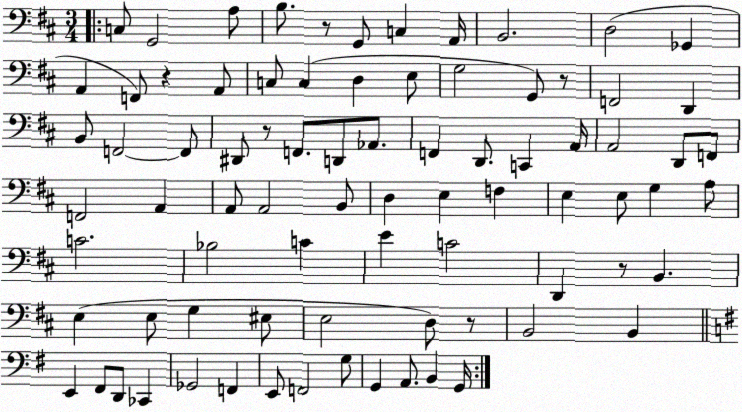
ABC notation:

X:1
T:
M:3/4
L:1/8
K:D clef=bass
|: =C, G,,4 A, | B,3/2 z G,, =C,2 A,,/2 | B,,6 | (D,4 _G,,2 |
A,,2 =F,,) z2 A,, | =C, (=C,2 D,2 E, | G,4 G,,) z | =F,,4 D,,2 |
B,, =F,,4- =F,, | ^D,, z =F,,3/2 =D,, _A,,3/2 | =F,,2 D,,3/2 =C,,2 A,,/2 | A,,4 D,, =F,, |
=F,,4 A,,2 | A,, A,,4 B,, | D,2 E,2 =F,2 | E,2 E, G,2 A, |
=C6 | _B,4 =C2 | E2 =C4 | D,,2 z B,,3 |
(E,2 E, G,2 ^E, | E,4 D,) z | B,,4 B,,2 ||
K:G clef=bass
E,,2 F,, D,, _C,,2 | _G,,4 =F,,2 | E,, =F,,4 G, | G,,2 A,,3/2 B,,2 G,,/2 :|